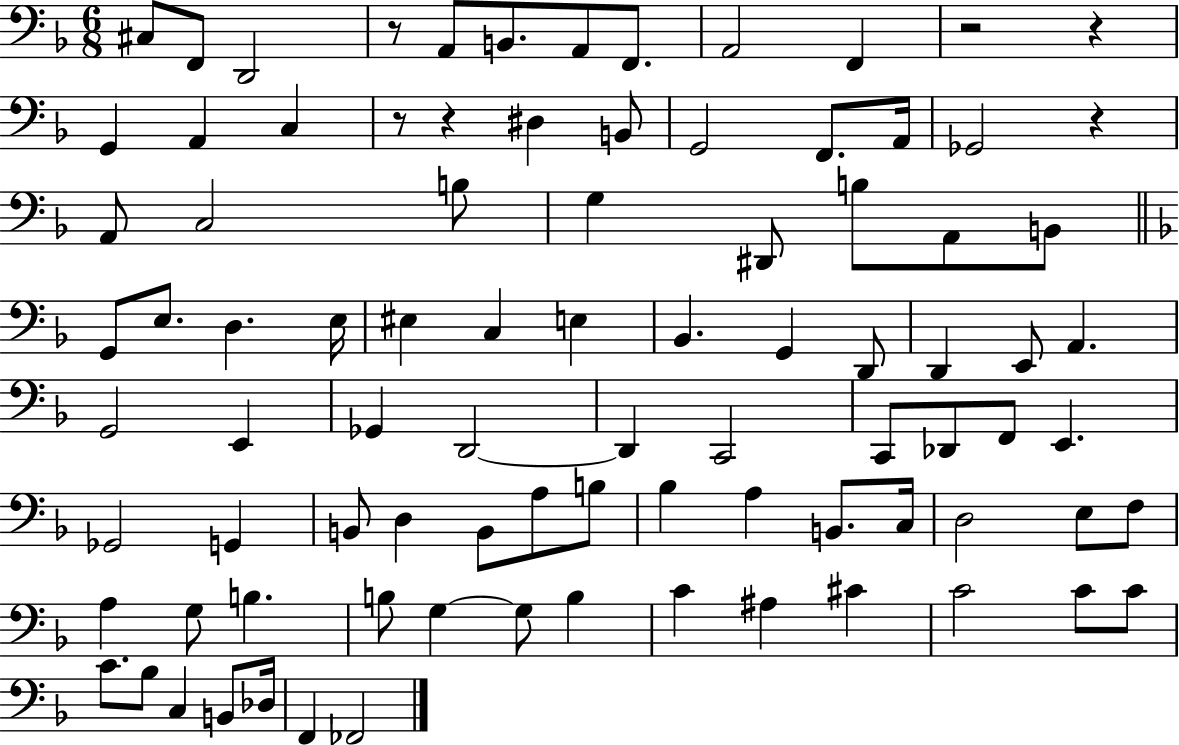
C#3/e F2/e D2/h R/e A2/e B2/e. A2/e F2/e. A2/h F2/q R/h R/q G2/q A2/q C3/q R/e R/q D#3/q B2/e G2/h F2/e. A2/s Gb2/h R/q A2/e C3/h B3/e G3/q D#2/e B3/e A2/e B2/e G2/e E3/e. D3/q. E3/s E#3/q C3/q E3/q Bb2/q. G2/q D2/e D2/q E2/e A2/q. G2/h E2/q Gb2/q D2/h D2/q C2/h C2/e Db2/e F2/e E2/q. Gb2/h G2/q B2/e D3/q B2/e A3/e B3/e Bb3/q A3/q B2/e. C3/s D3/h E3/e F3/e A3/q G3/e B3/q. B3/e G3/q G3/e B3/q C4/q A#3/q C#4/q C4/h C4/e C4/e C4/e. Bb3/e C3/q B2/e Db3/s F2/q Fb2/h